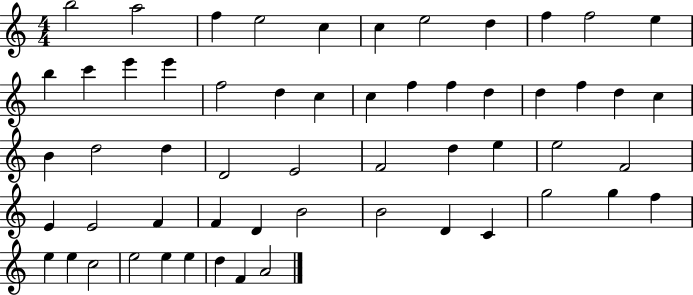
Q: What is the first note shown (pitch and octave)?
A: B5